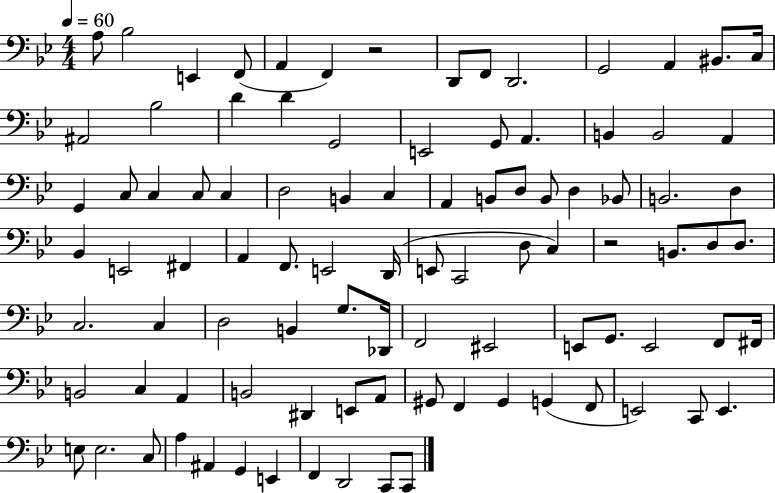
{
  \clef bass
  \numericTimeSignature
  \time 4/4
  \key bes \major
  \tempo 4 = 60
  a8 bes2 e,4 f,8( | a,4 f,4) r2 | d,8 f,8 d,2. | g,2 a,4 bis,8. c16 | \break ais,2 bes2 | d'4 d'4 g,2 | e,2 g,8 a,4. | b,4 b,2 a,4 | \break g,4 c8 c4 c8 c4 | d2 b,4 c4 | a,4 b,8 d8 b,8 d4 bes,8 | b,2. d4 | \break bes,4 e,2 fis,4 | a,4 f,8. e,2 d,16( | e,8 c,2 d8 c4) | r2 b,8. d8 d8. | \break c2. c4 | d2 b,4 g8. des,16 | f,2 eis,2 | e,8 g,8. e,2 f,8 fis,16 | \break b,2 c4 a,4 | b,2 dis,4 e,8 a,8 | gis,8 f,4 gis,4 g,4( f,8 | e,2) c,8 e,4. | \break e8 e2. c8 | a4 ais,4 g,4 e,4 | f,4 d,2 c,8 c,8 | \bar "|."
}